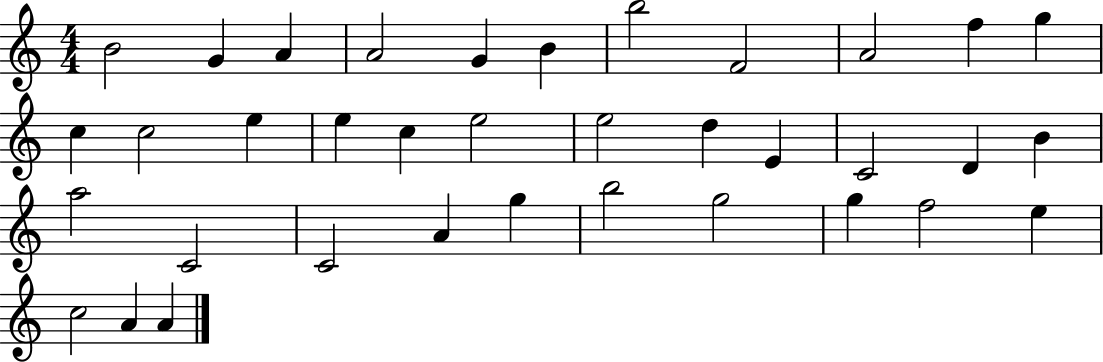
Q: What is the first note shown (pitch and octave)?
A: B4